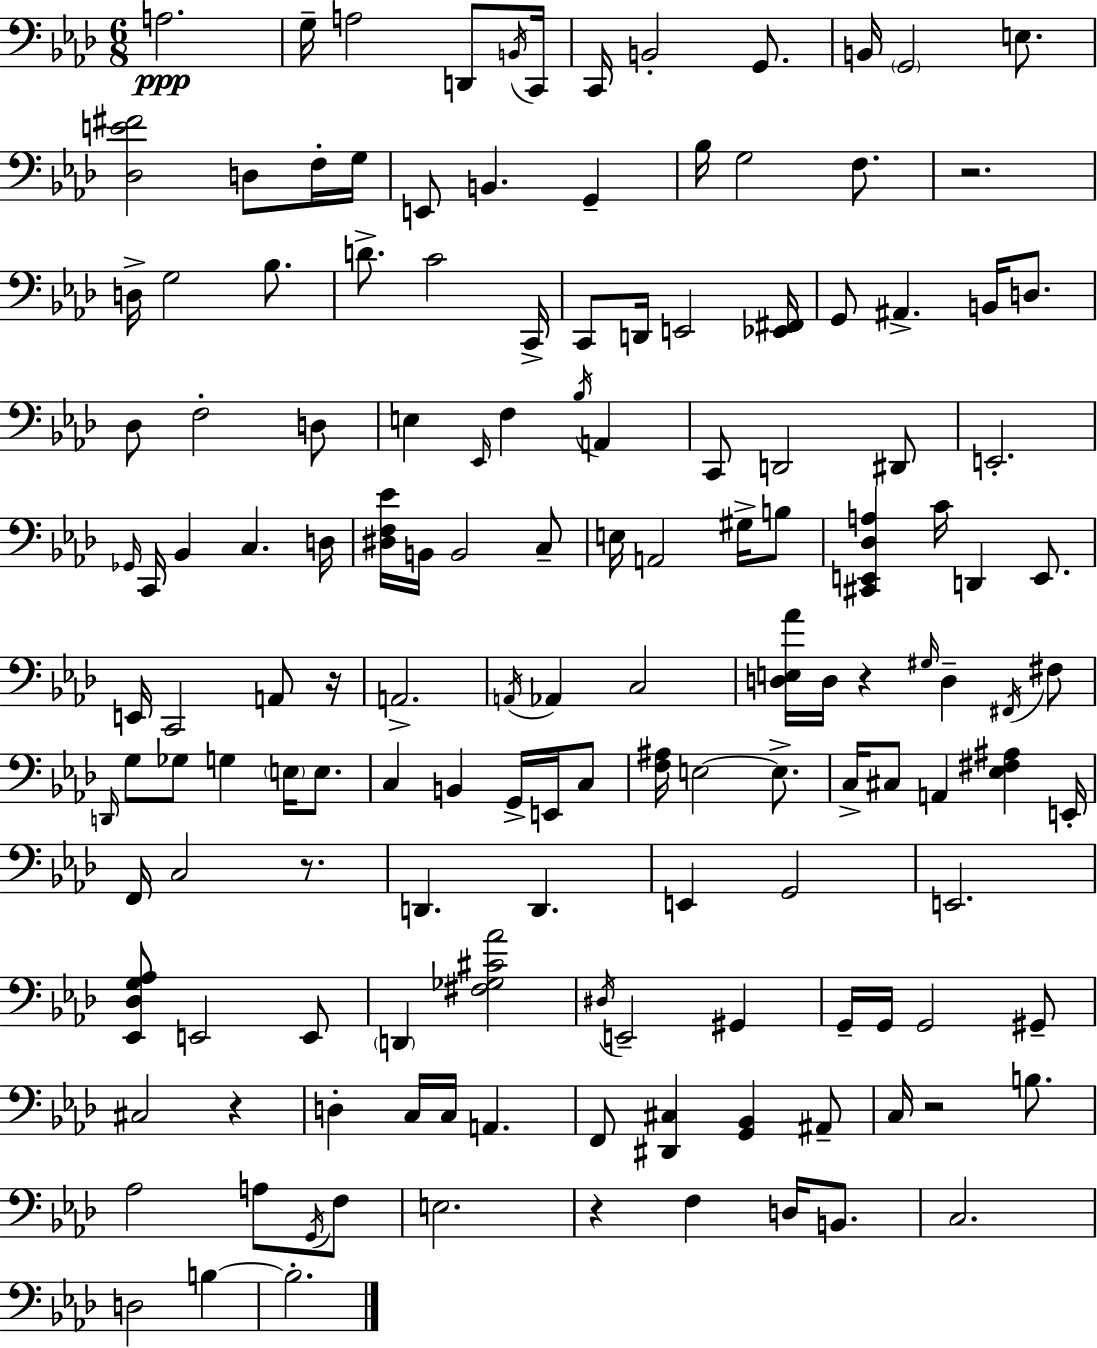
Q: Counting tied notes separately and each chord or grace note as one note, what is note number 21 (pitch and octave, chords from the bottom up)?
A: G3